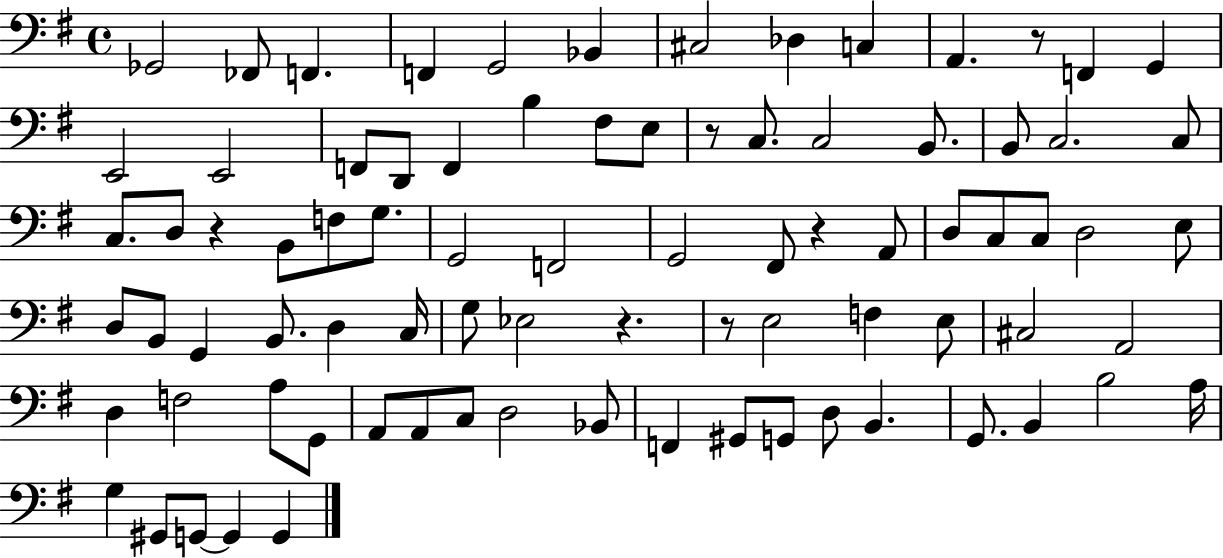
{
  \clef bass
  \time 4/4
  \defaultTimeSignature
  \key g \major
  ges,2 fes,8 f,4. | f,4 g,2 bes,4 | cis2 des4 c4 | a,4. r8 f,4 g,4 | \break e,2 e,2 | f,8 d,8 f,4 b4 fis8 e8 | r8 c8. c2 b,8. | b,8 c2. c8 | \break c8. d8 r4 b,8 f8 g8. | g,2 f,2 | g,2 fis,8 r4 a,8 | d8 c8 c8 d2 e8 | \break d8 b,8 g,4 b,8. d4 c16 | g8 ees2 r4. | r8 e2 f4 e8 | cis2 a,2 | \break d4 f2 a8 g,8 | a,8 a,8 c8 d2 bes,8 | f,4 gis,8 g,8 d8 b,4. | g,8. b,4 b2 a16 | \break g4 gis,8 g,8~ g,4 g,4 | \bar "|."
}